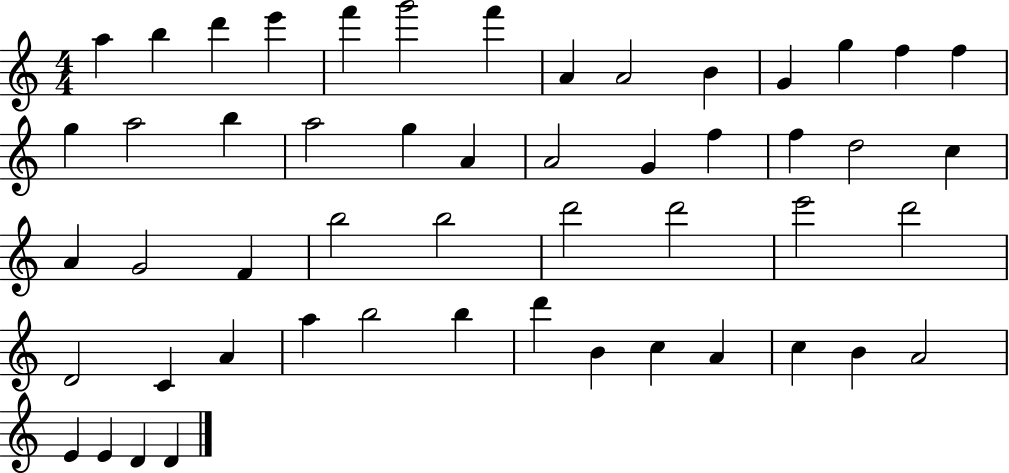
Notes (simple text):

A5/q B5/q D6/q E6/q F6/q G6/h F6/q A4/q A4/h B4/q G4/q G5/q F5/q F5/q G5/q A5/h B5/q A5/h G5/q A4/q A4/h G4/q F5/q F5/q D5/h C5/q A4/q G4/h F4/q B5/h B5/h D6/h D6/h E6/h D6/h D4/h C4/q A4/q A5/q B5/h B5/q D6/q B4/q C5/q A4/q C5/q B4/q A4/h E4/q E4/q D4/q D4/q